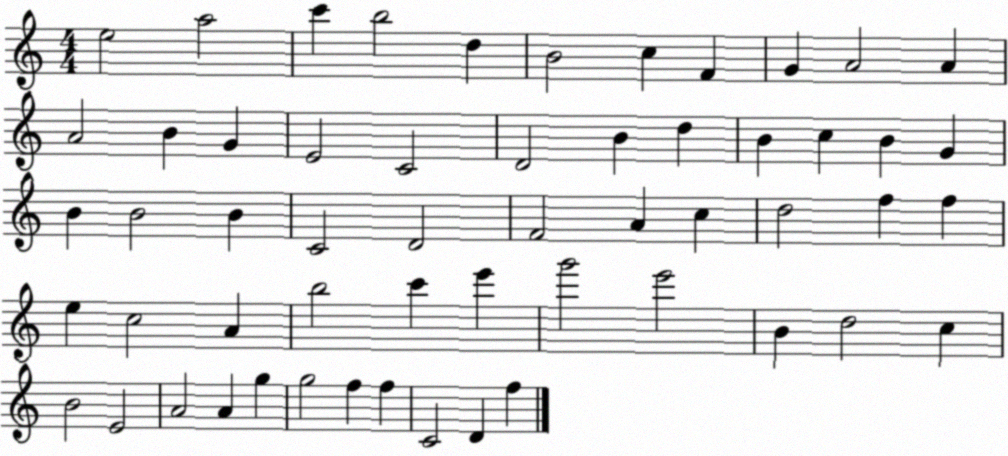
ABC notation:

X:1
T:
M:4/4
L:1/8
K:C
e4 a4 | c'2 b4 d2 | B4 c2 F2 | G2 A4 A2 |
A4 B2 G2 | E4 C4 | D4 B2 d2 | B2 c2 B2 G2 |
B2 B4 B2 | C4 D4 | F4 A2 c2 | d4 f2 f2 |
e2 c4 A2 | b4 c'2 e'2 | g'4 e'4 | B2 d4 c2 |
B4 E4 | A4 A2 g2 | g4 f2 f2 | C4 D2 f2 |]